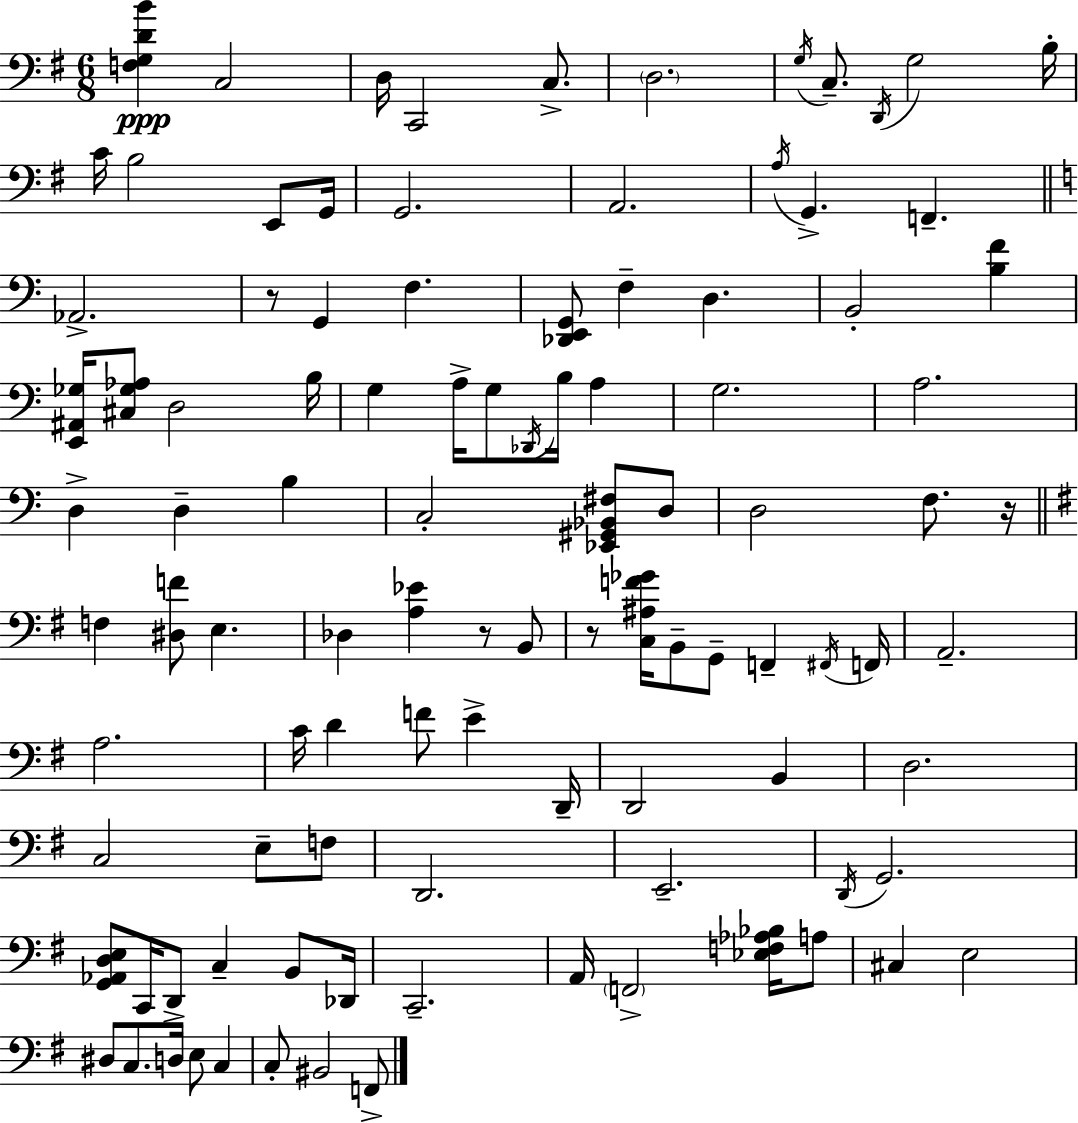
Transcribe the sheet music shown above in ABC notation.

X:1
T:
M:6/8
L:1/8
K:Em clef=bass
!ppp![=F,G,DB]2 C,4 | D,/2 C,,4 !accent!C,3/2 | D,6 | {/G,/2} !tenuto!C,3/2 {/D,,/2} G,4 .B,/2 |
C/2 B,4 E,, G,,/2 | G,,6 | A,,6 | {/A,/2} !accent!G,,3 !tenuto!=F,,3 ||
K:C clef=bass
!accent!_A,,6 | z G,,2 F,3 | [_D,,E,,G,,] !tenuto!F,2 =D,3 | .B,,4 [B,F]2 |
[E,,^A,,_G,]/2 [^C,_G,_A,] D,4 B,/2 | G,2 !accent!A,/2 G, {/_D,,/2} B,/2 A,2 | G,6 | A,6 |
!accent!D,2 !tenuto!D,2 B,2 | .C,4 [_E,,^G,,_B,,^F,] D, | D,4 F,3/2 z/2 ||
K:G clef=bass
=F,2 [^D,=F] E,3 | _D,2 [A,_E]2 z B,, | z [C,^A,=F_G]/2 !tenuto!B,, !tenuto!=G,, !tenuto!=F,,2 {/^F,,/2} =F,,/2 | !tenuto!A,,6 |
A,6 | C/2 D2 =F !accent!E2 !tenuto!D,,/2 | D,,4 B,,2 | D,6 |
C,4 !tenuto!E, =F, | D,,6 | !tenuto!E,,6 | {/D,,/2} G,,6 |
[G,,_A,,D,E,] C,,/2 !accent!D,, !tenuto!C,2 B,, _D,,/2 | !tenuto!C,,6 | A,,/2 !accent!=F,,4 [_E,=F,_A,_B,]/2 =A, | ^C,2 E,4 |
^D, C,3/2 =D,/2 E, C,2 | .C, ^B,,4 !accent!=F,, |]